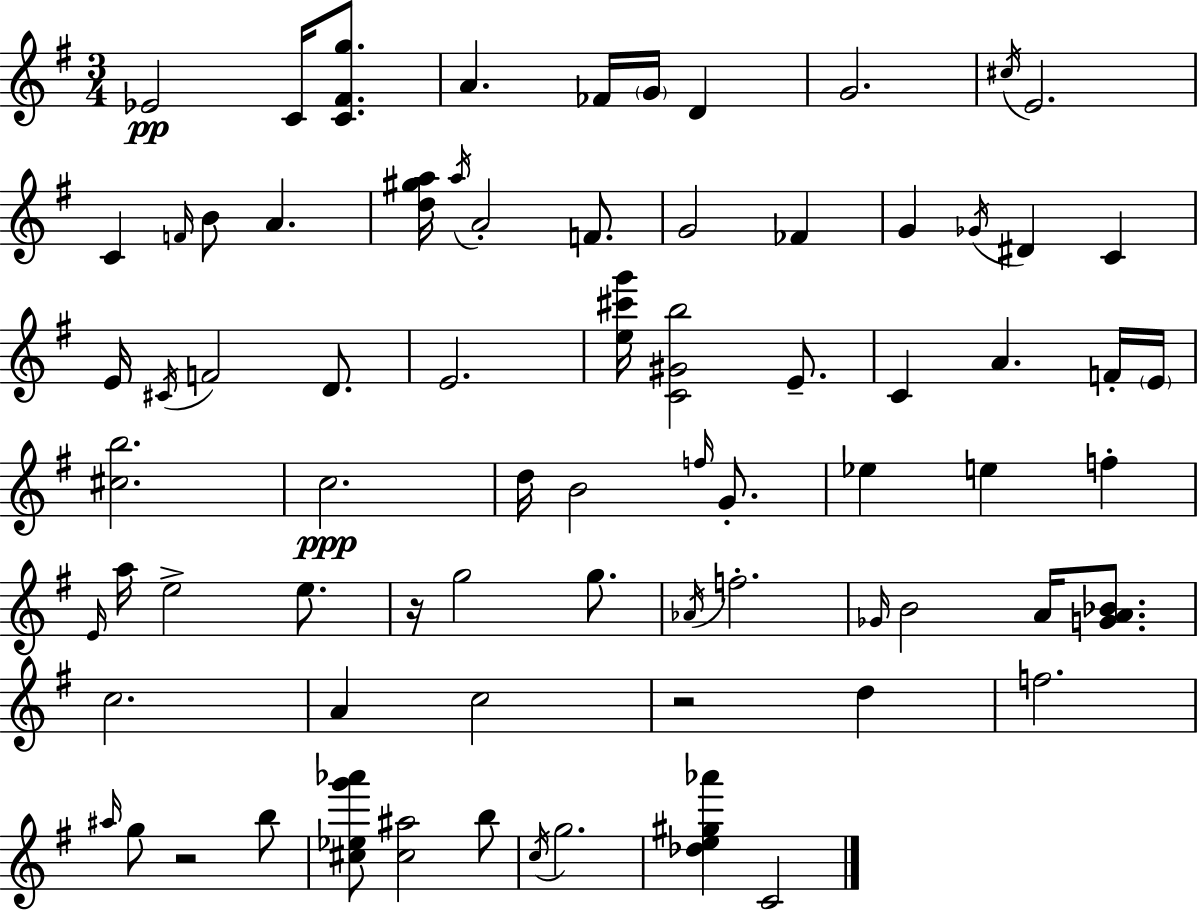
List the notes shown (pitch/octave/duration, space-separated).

Eb4/h C4/s [C4,F#4,G5]/e. A4/q. Fb4/s G4/s D4/q G4/h. {C#5/s} E4/h. C4/q {F4/s} B4/e A4/q. [D5,G#5,A5]/s {A5/s} A4/h F4/e. G4/h Fb4/q G4/q {Gb4/s} D#4/q C4/q E4/s {C#4/s} F4/h D4/e. E4/h. [E5,C#6,G6]/s [C4,G#4,B5]/h E4/e. C4/q A4/q. F4/s E4/s [C#5,B5]/h. C5/h. D5/s B4/h {F5/s} G4/e. Eb5/q E5/q F5/q {E4/s} A5/s E5/h E5/e. R/s G5/h G5/e. {Ab4/s} F5/h. {Gb4/s} B4/h A4/s [G4,A4,Bb4]/e. C5/h. A4/q C5/h R/h D5/q F5/h. {A#5/s} G5/e R/h B5/e [C#5,Eb5,G6,Ab6]/e [C#5,A#5]/h B5/e {C5/s} G5/h. [Db5,E5,G#5,Ab6]/q C4/h